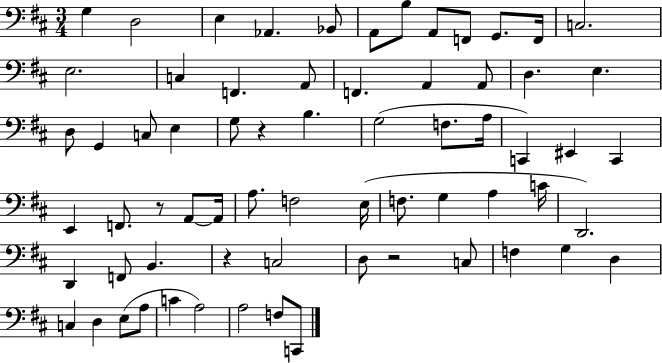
G3/q D3/h E3/q Ab2/q. Bb2/e A2/e B3/e A2/e F2/e G2/e. F2/s C3/h. E3/h. C3/q F2/q. A2/e F2/q. A2/q A2/e D3/q. E3/q. D3/e G2/q C3/e E3/q G3/e R/q B3/q. G3/h F3/e. A3/s C2/q E#2/q C2/q E2/q F2/e. R/e A2/e A2/s A3/e. F3/h E3/s F3/e. G3/q A3/q C4/s D2/h. D2/q F2/e B2/q. R/q C3/h D3/e R/h C3/e F3/q G3/q D3/q C3/q D3/q E3/e A3/e C4/q A3/h A3/h F3/e C2/e